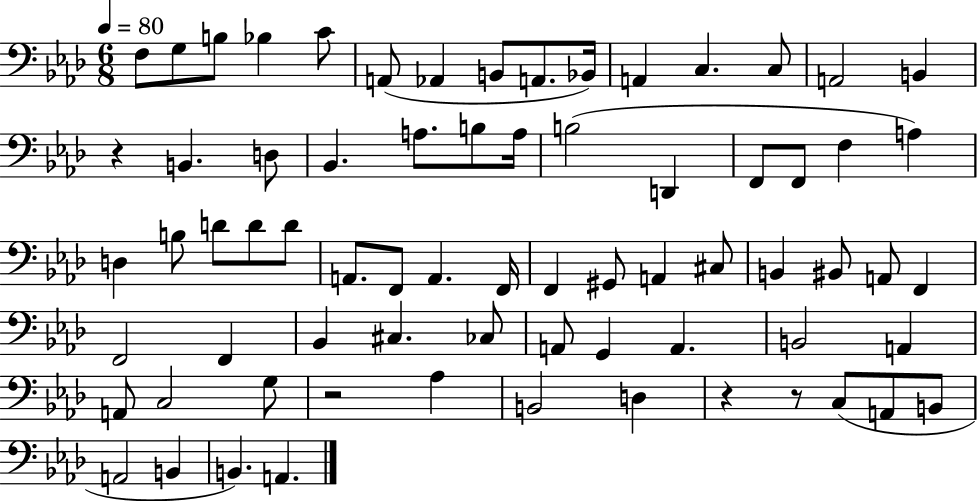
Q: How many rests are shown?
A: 4